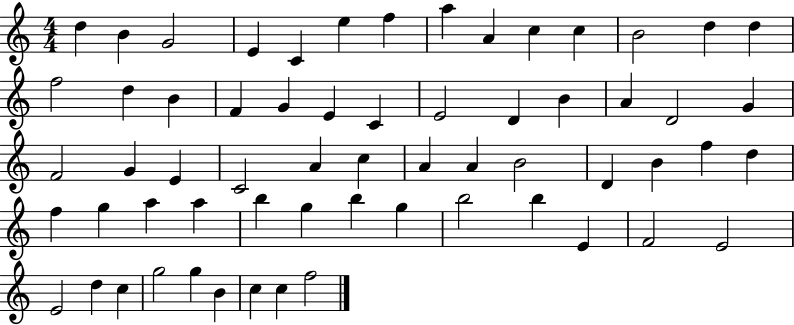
D5/q B4/q G4/h E4/q C4/q E5/q F5/q A5/q A4/q C5/q C5/q B4/h D5/q D5/q F5/h D5/q B4/q F4/q G4/q E4/q C4/q E4/h D4/q B4/q A4/q D4/h G4/q F4/h G4/q E4/q C4/h A4/q C5/q A4/q A4/q B4/h D4/q B4/q F5/q D5/q F5/q G5/q A5/q A5/q B5/q G5/q B5/q G5/q B5/h B5/q E4/q F4/h E4/h E4/h D5/q C5/q G5/h G5/q B4/q C5/q C5/q F5/h